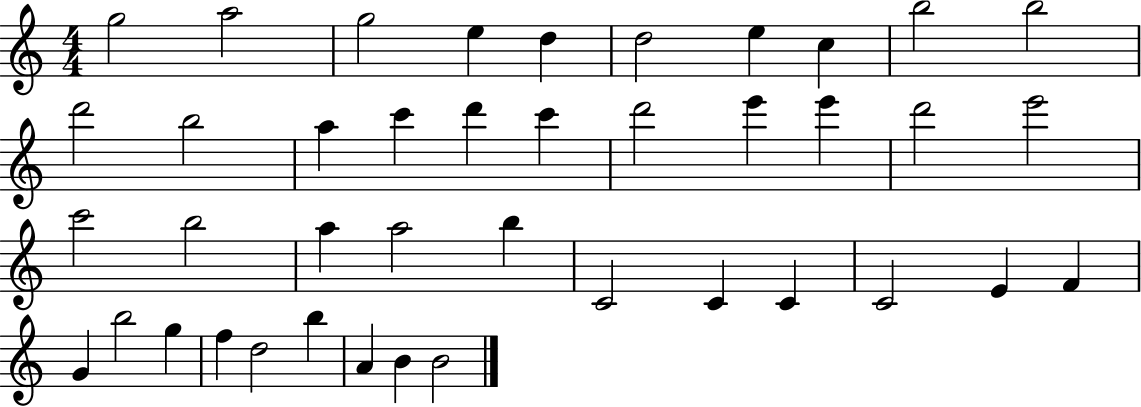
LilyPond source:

{
  \clef treble
  \numericTimeSignature
  \time 4/4
  \key c \major
  g''2 a''2 | g''2 e''4 d''4 | d''2 e''4 c''4 | b''2 b''2 | \break d'''2 b''2 | a''4 c'''4 d'''4 c'''4 | d'''2 e'''4 e'''4 | d'''2 e'''2 | \break c'''2 b''2 | a''4 a''2 b''4 | c'2 c'4 c'4 | c'2 e'4 f'4 | \break g'4 b''2 g''4 | f''4 d''2 b''4 | a'4 b'4 b'2 | \bar "|."
}